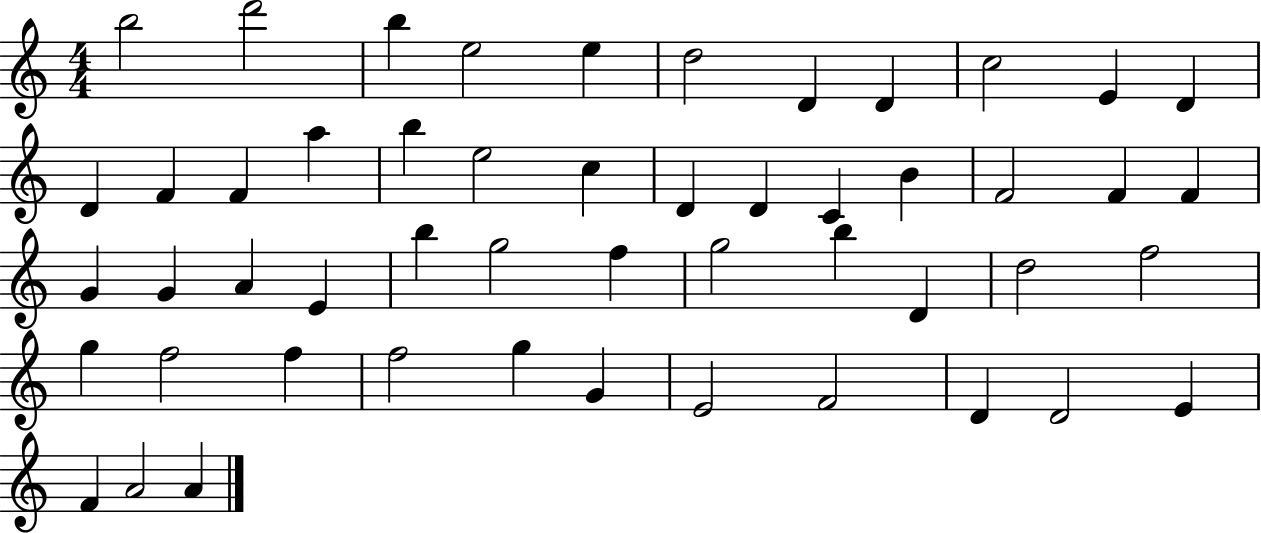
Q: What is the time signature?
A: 4/4